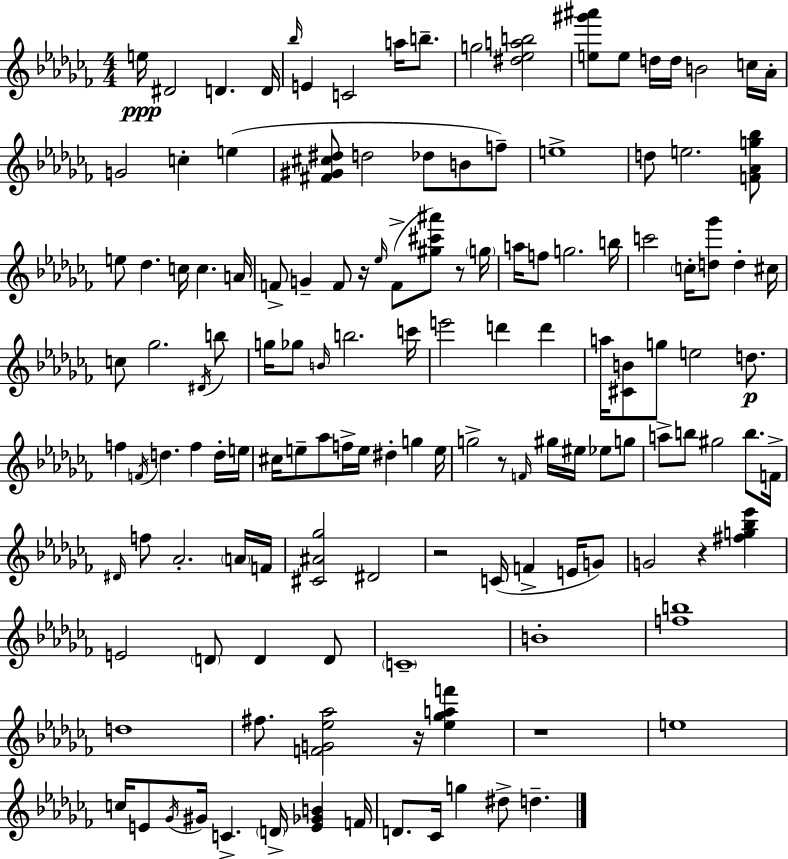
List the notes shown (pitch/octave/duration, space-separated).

E5/s D#4/h D4/q. D4/s {Bb5/s} E4/q C4/h A5/s B5/e. G5/h [D#5,Eb5,A5,B5]/h [E5,G#6,A#6]/e E5/e D5/s D5/s B4/h C5/s Ab4/s G4/h C5/q E5/q [F#4,G#4,C#5,D#5]/e D5/h Db5/e B4/e F5/e E5/w D5/e E5/h. [F4,Ab4,G5,Bb5]/e E5/e Db5/q. C5/s C5/q. A4/s F4/e G4/q F4/e R/s {Eb5/s} F4/e [G#5,C#6,A#6]/e R/e G5/s A5/s F5/e G5/h. B5/s C6/h C5/s [D5,Gb6]/e D5/q C#5/s C5/e Gb5/h. {D#4/s} B5/e G5/s Gb5/e {B4/s} B5/h. C6/s E6/h D6/q D6/q A5/s [C#4,B4]/e G5/e E5/h D5/e. F5/q {F4/s} D5/q. F5/q D5/s E5/s C#5/s E5/e Ab5/e F5/s E5/s D#5/q G5/q E5/s G5/h R/e {F4/s} G#5/s E#5/s Eb5/e G5/e A5/e B5/e G#5/h B5/e. F4/s {D#4/s} F5/e Ab4/h. A4/s F4/s [C#4,A#4,Gb5]/h D#4/h R/h C4/s F4/q E4/s G4/e G4/h R/q [F#5,G5,Bb5,Eb6]/q E4/h D4/e D4/q D4/e C4/w B4/w [F5,B5]/w D5/w F#5/e. [F4,G4,Eb5,Ab5]/h R/s [Eb5,Gb5,A5,F6]/q R/w E5/w C5/s E4/e {Gb4/s} G#4/s C4/q. D4/s [E4,Gb4,B4]/q F4/s D4/e. Cb4/s G5/q D#5/e D5/q.